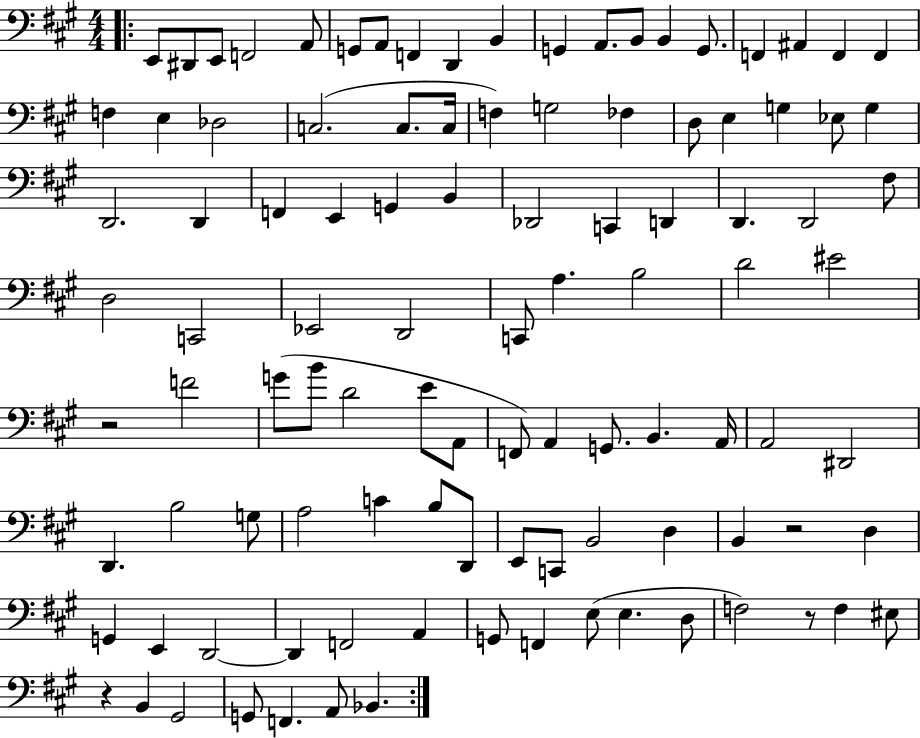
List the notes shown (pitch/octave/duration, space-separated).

E2/e D#2/e E2/e F2/h A2/e G2/e A2/e F2/q D2/q B2/q G2/q A2/e. B2/e B2/q G2/e. F2/q A#2/q F2/q F2/q F3/q E3/q Db3/h C3/h. C3/e. C3/s F3/q G3/h Fb3/q D3/e E3/q G3/q Eb3/e G3/q D2/h. D2/q F2/q E2/q G2/q B2/q Db2/h C2/q D2/q D2/q. D2/h F#3/e D3/h C2/h Eb2/h D2/h C2/e A3/q. B3/h D4/h E#4/h R/h F4/h G4/e B4/e D4/h E4/e A2/e F2/e A2/q G2/e. B2/q. A2/s A2/h D#2/h D2/q. B3/h G3/e A3/h C4/q B3/e D2/e E2/e C2/e B2/h D3/q B2/q R/h D3/q G2/q E2/q D2/h D2/q F2/h A2/q G2/e F2/q E3/e E3/q. D3/e F3/h R/e F3/q E#3/e R/q B2/q G#2/h G2/e F2/q. A2/e Bb2/q.